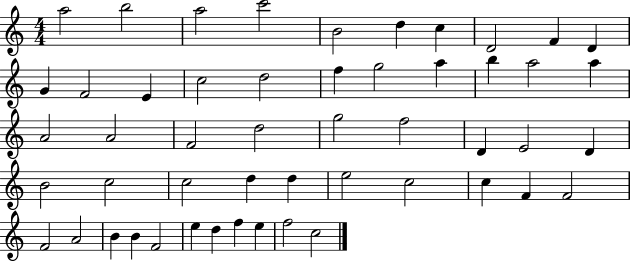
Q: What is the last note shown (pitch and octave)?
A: C5